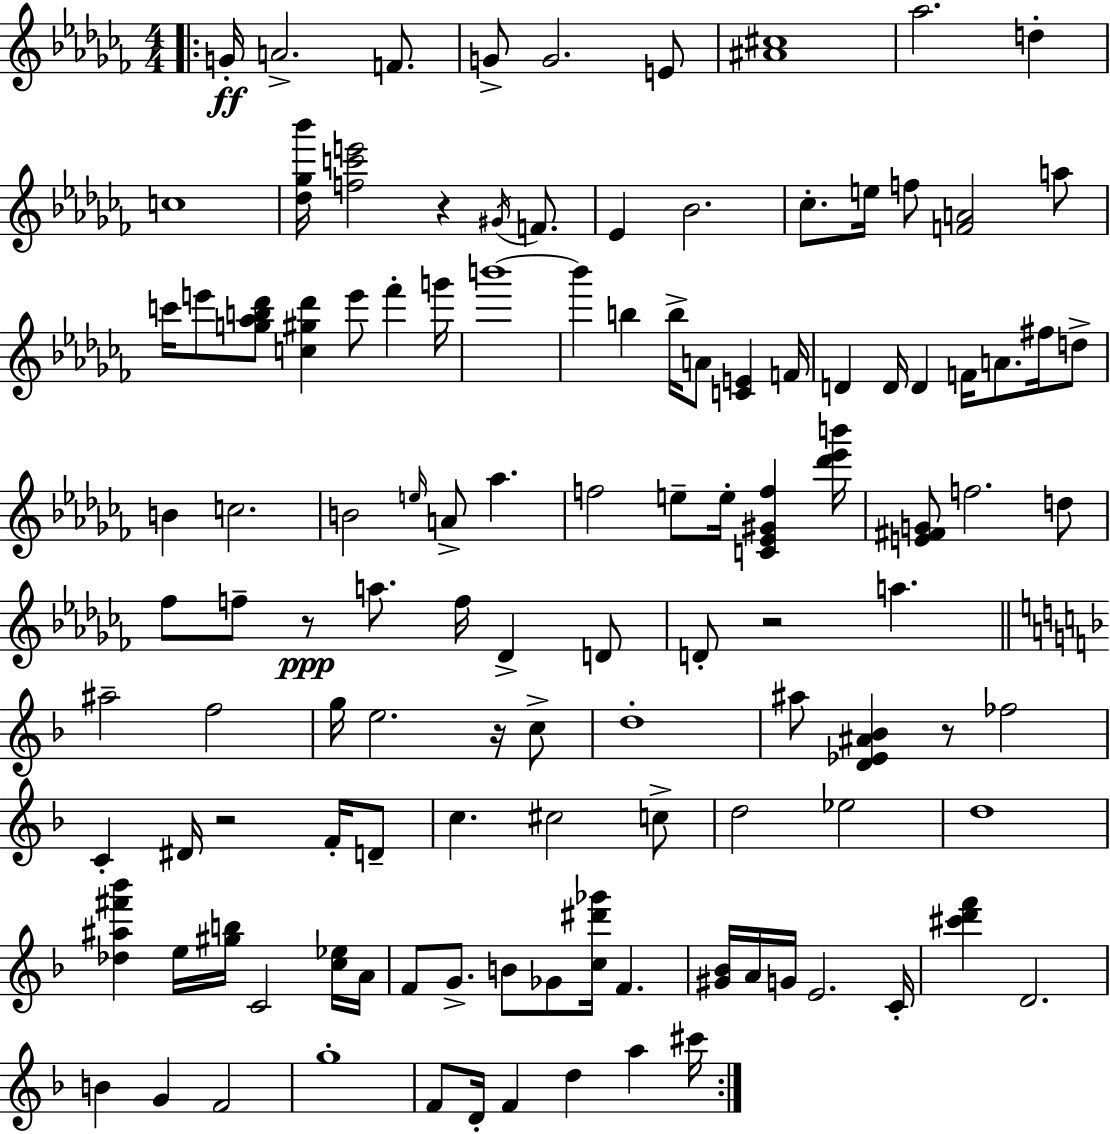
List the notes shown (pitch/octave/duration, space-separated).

G4/s A4/h. F4/e. G4/e G4/h. E4/e [A#4,C#5]/w Ab5/h. D5/q C5/w [Db5,Gb5,Bb6]/s [F5,C6,E6]/h R/q {G#4/s} F4/e. Eb4/q Bb4/h. Cb5/e. E5/s F5/e [F4,A4]/h A5/e C6/s E6/e [G5,Ab5,B5,Db6]/e [C5,G#5,Db6]/q E6/e Fb6/q G6/s B6/w B6/q B5/q B5/s A4/e [C4,E4]/q F4/s D4/q D4/s D4/q F4/s A4/e. F#5/s D5/e B4/q C5/h. B4/h {E5/s} A4/e Ab5/q. F5/h E5/e E5/s [C4,Eb4,G#4,F5]/q [Db6,Eb6,B6]/s [E4,F#4,G4]/e F5/h. D5/e Fb5/e F5/e R/e A5/e. F5/s Db4/q D4/e D4/e R/h A5/q. A#5/h F5/h G5/s E5/h. R/s C5/e D5/w A#5/e [D4,Eb4,A#4,Bb4]/q R/e Fb5/h C4/q D#4/s R/h F4/s D4/e C5/q. C#5/h C5/e D5/h Eb5/h D5/w [Db5,A#5,F#6,Bb6]/q E5/s [G#5,B5]/s C4/h [C5,Eb5]/s A4/s F4/e G4/e. B4/e Gb4/e [C5,D#6,Gb6]/s F4/q. [G#4,Bb4]/s A4/s G4/s E4/h. C4/s [C#6,D6,F6]/q D4/h. B4/q G4/q F4/h G5/w F4/e D4/s F4/q D5/q A5/q C#6/s